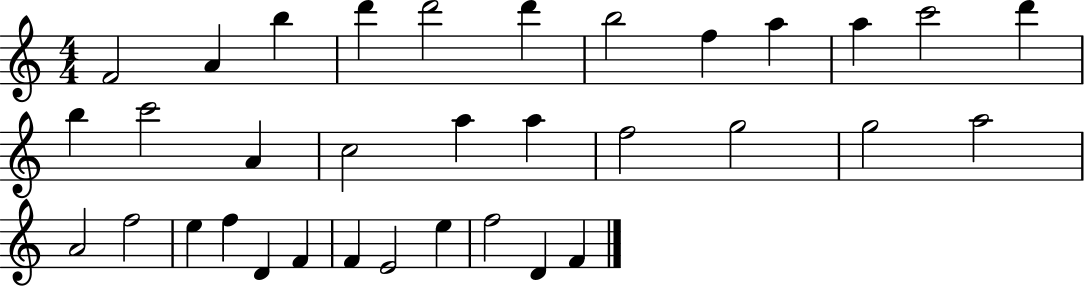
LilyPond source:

{
  \clef treble
  \numericTimeSignature
  \time 4/4
  \key c \major
  f'2 a'4 b''4 | d'''4 d'''2 d'''4 | b''2 f''4 a''4 | a''4 c'''2 d'''4 | \break b''4 c'''2 a'4 | c''2 a''4 a''4 | f''2 g''2 | g''2 a''2 | \break a'2 f''2 | e''4 f''4 d'4 f'4 | f'4 e'2 e''4 | f''2 d'4 f'4 | \break \bar "|."
}